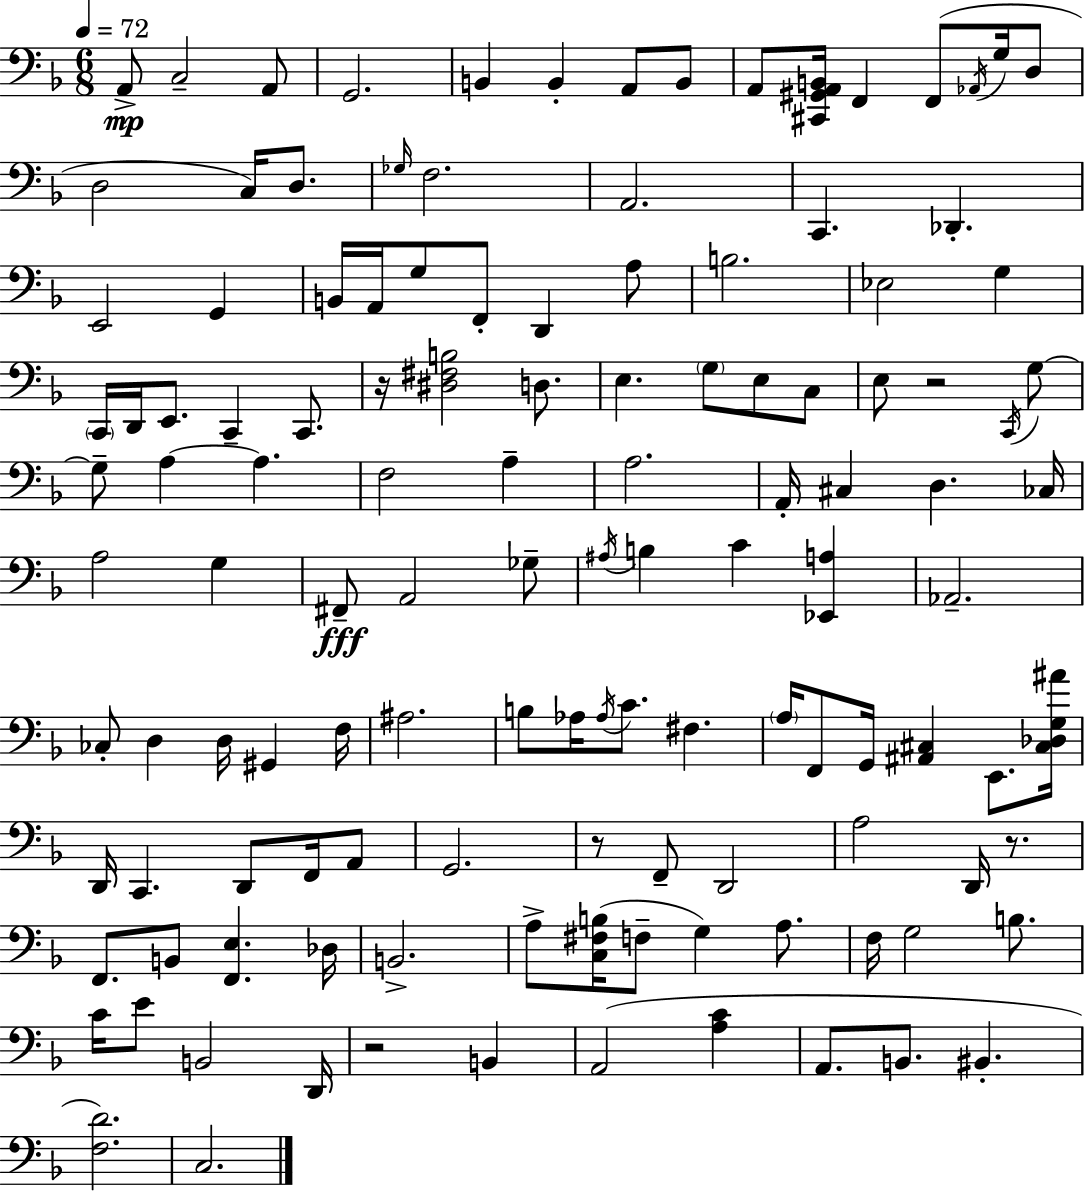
X:1
T:
M:6/8
L:1/8
Q:1/4=72
K:F clef=bass
!mp!!accent!A,, !tenuto!C,4 A,, | G,,6 | =B,,2 .=B,,2 A,, =B,, | A,, [^C,,^G,,A,,=B,,]/2 F,,2 (F,, {/_A,,/2} =G,/2 D, |
D,4 C,/2) D,3/2 | {_G,/2} F,6 | A,,6 | C,,3 ._D,,3 |
E,,4 G,,2 | =B,,/2 A,,/2 G, .F,, D,,2 A, | =B,6 | _E,4 G,2 |
C,,/2 D,,/2 E,,3/2 !tenuto!C,,2 C,,3/2 | z/2 [^D,^F,=B,]4 =D,3/2 | E,3 G, E, C, | E, z4 {/C,,/2} G,- |
!tenuto!G, A,2- A,3 | F,4 !tenuto!A,2 | A,6 | .A,,/2 ^C,2 D,3 _C,/2 |
A,4 G,2 | !fff!!tenuto!^F,, A,,4 !tenuto!_G, | {/^A,/2} =B,2 C2 [_E,,=A,]2 | !tenuto!_A,,6 |
._C, D,2 D,/2 ^G,,2 F,/2 | ^A,6 | =B, _A,/2 {/_A,/2} C3/2 ^F,3 | A,/2 F,, G,,/2 [^A,,^C,]2 E,,3/2 [^C,_D,G,^A]/2 |
D,,/2 C,,3 D,, F,,/2 A,, | G,,6 | z !tenuto!F,, D,,4 | A,4 D,,/2 z3/2 |
F,,3/2 =B,, [F,,E,]3 _D,/2 | !accent!=B,,6 | !accent!A, ([C,^F,=B,]/2 !tenuto!=F, G,2) A,3/2 | F,/2 G,4 =B,3/2 |
C/2 E =B,,4 D,,/2 | z4 =B,,2 | (A,,4 [A,C]2 | A,,3/2 =B,,3/2 .^B,,3 |
[F,D]6) | C,6 |]